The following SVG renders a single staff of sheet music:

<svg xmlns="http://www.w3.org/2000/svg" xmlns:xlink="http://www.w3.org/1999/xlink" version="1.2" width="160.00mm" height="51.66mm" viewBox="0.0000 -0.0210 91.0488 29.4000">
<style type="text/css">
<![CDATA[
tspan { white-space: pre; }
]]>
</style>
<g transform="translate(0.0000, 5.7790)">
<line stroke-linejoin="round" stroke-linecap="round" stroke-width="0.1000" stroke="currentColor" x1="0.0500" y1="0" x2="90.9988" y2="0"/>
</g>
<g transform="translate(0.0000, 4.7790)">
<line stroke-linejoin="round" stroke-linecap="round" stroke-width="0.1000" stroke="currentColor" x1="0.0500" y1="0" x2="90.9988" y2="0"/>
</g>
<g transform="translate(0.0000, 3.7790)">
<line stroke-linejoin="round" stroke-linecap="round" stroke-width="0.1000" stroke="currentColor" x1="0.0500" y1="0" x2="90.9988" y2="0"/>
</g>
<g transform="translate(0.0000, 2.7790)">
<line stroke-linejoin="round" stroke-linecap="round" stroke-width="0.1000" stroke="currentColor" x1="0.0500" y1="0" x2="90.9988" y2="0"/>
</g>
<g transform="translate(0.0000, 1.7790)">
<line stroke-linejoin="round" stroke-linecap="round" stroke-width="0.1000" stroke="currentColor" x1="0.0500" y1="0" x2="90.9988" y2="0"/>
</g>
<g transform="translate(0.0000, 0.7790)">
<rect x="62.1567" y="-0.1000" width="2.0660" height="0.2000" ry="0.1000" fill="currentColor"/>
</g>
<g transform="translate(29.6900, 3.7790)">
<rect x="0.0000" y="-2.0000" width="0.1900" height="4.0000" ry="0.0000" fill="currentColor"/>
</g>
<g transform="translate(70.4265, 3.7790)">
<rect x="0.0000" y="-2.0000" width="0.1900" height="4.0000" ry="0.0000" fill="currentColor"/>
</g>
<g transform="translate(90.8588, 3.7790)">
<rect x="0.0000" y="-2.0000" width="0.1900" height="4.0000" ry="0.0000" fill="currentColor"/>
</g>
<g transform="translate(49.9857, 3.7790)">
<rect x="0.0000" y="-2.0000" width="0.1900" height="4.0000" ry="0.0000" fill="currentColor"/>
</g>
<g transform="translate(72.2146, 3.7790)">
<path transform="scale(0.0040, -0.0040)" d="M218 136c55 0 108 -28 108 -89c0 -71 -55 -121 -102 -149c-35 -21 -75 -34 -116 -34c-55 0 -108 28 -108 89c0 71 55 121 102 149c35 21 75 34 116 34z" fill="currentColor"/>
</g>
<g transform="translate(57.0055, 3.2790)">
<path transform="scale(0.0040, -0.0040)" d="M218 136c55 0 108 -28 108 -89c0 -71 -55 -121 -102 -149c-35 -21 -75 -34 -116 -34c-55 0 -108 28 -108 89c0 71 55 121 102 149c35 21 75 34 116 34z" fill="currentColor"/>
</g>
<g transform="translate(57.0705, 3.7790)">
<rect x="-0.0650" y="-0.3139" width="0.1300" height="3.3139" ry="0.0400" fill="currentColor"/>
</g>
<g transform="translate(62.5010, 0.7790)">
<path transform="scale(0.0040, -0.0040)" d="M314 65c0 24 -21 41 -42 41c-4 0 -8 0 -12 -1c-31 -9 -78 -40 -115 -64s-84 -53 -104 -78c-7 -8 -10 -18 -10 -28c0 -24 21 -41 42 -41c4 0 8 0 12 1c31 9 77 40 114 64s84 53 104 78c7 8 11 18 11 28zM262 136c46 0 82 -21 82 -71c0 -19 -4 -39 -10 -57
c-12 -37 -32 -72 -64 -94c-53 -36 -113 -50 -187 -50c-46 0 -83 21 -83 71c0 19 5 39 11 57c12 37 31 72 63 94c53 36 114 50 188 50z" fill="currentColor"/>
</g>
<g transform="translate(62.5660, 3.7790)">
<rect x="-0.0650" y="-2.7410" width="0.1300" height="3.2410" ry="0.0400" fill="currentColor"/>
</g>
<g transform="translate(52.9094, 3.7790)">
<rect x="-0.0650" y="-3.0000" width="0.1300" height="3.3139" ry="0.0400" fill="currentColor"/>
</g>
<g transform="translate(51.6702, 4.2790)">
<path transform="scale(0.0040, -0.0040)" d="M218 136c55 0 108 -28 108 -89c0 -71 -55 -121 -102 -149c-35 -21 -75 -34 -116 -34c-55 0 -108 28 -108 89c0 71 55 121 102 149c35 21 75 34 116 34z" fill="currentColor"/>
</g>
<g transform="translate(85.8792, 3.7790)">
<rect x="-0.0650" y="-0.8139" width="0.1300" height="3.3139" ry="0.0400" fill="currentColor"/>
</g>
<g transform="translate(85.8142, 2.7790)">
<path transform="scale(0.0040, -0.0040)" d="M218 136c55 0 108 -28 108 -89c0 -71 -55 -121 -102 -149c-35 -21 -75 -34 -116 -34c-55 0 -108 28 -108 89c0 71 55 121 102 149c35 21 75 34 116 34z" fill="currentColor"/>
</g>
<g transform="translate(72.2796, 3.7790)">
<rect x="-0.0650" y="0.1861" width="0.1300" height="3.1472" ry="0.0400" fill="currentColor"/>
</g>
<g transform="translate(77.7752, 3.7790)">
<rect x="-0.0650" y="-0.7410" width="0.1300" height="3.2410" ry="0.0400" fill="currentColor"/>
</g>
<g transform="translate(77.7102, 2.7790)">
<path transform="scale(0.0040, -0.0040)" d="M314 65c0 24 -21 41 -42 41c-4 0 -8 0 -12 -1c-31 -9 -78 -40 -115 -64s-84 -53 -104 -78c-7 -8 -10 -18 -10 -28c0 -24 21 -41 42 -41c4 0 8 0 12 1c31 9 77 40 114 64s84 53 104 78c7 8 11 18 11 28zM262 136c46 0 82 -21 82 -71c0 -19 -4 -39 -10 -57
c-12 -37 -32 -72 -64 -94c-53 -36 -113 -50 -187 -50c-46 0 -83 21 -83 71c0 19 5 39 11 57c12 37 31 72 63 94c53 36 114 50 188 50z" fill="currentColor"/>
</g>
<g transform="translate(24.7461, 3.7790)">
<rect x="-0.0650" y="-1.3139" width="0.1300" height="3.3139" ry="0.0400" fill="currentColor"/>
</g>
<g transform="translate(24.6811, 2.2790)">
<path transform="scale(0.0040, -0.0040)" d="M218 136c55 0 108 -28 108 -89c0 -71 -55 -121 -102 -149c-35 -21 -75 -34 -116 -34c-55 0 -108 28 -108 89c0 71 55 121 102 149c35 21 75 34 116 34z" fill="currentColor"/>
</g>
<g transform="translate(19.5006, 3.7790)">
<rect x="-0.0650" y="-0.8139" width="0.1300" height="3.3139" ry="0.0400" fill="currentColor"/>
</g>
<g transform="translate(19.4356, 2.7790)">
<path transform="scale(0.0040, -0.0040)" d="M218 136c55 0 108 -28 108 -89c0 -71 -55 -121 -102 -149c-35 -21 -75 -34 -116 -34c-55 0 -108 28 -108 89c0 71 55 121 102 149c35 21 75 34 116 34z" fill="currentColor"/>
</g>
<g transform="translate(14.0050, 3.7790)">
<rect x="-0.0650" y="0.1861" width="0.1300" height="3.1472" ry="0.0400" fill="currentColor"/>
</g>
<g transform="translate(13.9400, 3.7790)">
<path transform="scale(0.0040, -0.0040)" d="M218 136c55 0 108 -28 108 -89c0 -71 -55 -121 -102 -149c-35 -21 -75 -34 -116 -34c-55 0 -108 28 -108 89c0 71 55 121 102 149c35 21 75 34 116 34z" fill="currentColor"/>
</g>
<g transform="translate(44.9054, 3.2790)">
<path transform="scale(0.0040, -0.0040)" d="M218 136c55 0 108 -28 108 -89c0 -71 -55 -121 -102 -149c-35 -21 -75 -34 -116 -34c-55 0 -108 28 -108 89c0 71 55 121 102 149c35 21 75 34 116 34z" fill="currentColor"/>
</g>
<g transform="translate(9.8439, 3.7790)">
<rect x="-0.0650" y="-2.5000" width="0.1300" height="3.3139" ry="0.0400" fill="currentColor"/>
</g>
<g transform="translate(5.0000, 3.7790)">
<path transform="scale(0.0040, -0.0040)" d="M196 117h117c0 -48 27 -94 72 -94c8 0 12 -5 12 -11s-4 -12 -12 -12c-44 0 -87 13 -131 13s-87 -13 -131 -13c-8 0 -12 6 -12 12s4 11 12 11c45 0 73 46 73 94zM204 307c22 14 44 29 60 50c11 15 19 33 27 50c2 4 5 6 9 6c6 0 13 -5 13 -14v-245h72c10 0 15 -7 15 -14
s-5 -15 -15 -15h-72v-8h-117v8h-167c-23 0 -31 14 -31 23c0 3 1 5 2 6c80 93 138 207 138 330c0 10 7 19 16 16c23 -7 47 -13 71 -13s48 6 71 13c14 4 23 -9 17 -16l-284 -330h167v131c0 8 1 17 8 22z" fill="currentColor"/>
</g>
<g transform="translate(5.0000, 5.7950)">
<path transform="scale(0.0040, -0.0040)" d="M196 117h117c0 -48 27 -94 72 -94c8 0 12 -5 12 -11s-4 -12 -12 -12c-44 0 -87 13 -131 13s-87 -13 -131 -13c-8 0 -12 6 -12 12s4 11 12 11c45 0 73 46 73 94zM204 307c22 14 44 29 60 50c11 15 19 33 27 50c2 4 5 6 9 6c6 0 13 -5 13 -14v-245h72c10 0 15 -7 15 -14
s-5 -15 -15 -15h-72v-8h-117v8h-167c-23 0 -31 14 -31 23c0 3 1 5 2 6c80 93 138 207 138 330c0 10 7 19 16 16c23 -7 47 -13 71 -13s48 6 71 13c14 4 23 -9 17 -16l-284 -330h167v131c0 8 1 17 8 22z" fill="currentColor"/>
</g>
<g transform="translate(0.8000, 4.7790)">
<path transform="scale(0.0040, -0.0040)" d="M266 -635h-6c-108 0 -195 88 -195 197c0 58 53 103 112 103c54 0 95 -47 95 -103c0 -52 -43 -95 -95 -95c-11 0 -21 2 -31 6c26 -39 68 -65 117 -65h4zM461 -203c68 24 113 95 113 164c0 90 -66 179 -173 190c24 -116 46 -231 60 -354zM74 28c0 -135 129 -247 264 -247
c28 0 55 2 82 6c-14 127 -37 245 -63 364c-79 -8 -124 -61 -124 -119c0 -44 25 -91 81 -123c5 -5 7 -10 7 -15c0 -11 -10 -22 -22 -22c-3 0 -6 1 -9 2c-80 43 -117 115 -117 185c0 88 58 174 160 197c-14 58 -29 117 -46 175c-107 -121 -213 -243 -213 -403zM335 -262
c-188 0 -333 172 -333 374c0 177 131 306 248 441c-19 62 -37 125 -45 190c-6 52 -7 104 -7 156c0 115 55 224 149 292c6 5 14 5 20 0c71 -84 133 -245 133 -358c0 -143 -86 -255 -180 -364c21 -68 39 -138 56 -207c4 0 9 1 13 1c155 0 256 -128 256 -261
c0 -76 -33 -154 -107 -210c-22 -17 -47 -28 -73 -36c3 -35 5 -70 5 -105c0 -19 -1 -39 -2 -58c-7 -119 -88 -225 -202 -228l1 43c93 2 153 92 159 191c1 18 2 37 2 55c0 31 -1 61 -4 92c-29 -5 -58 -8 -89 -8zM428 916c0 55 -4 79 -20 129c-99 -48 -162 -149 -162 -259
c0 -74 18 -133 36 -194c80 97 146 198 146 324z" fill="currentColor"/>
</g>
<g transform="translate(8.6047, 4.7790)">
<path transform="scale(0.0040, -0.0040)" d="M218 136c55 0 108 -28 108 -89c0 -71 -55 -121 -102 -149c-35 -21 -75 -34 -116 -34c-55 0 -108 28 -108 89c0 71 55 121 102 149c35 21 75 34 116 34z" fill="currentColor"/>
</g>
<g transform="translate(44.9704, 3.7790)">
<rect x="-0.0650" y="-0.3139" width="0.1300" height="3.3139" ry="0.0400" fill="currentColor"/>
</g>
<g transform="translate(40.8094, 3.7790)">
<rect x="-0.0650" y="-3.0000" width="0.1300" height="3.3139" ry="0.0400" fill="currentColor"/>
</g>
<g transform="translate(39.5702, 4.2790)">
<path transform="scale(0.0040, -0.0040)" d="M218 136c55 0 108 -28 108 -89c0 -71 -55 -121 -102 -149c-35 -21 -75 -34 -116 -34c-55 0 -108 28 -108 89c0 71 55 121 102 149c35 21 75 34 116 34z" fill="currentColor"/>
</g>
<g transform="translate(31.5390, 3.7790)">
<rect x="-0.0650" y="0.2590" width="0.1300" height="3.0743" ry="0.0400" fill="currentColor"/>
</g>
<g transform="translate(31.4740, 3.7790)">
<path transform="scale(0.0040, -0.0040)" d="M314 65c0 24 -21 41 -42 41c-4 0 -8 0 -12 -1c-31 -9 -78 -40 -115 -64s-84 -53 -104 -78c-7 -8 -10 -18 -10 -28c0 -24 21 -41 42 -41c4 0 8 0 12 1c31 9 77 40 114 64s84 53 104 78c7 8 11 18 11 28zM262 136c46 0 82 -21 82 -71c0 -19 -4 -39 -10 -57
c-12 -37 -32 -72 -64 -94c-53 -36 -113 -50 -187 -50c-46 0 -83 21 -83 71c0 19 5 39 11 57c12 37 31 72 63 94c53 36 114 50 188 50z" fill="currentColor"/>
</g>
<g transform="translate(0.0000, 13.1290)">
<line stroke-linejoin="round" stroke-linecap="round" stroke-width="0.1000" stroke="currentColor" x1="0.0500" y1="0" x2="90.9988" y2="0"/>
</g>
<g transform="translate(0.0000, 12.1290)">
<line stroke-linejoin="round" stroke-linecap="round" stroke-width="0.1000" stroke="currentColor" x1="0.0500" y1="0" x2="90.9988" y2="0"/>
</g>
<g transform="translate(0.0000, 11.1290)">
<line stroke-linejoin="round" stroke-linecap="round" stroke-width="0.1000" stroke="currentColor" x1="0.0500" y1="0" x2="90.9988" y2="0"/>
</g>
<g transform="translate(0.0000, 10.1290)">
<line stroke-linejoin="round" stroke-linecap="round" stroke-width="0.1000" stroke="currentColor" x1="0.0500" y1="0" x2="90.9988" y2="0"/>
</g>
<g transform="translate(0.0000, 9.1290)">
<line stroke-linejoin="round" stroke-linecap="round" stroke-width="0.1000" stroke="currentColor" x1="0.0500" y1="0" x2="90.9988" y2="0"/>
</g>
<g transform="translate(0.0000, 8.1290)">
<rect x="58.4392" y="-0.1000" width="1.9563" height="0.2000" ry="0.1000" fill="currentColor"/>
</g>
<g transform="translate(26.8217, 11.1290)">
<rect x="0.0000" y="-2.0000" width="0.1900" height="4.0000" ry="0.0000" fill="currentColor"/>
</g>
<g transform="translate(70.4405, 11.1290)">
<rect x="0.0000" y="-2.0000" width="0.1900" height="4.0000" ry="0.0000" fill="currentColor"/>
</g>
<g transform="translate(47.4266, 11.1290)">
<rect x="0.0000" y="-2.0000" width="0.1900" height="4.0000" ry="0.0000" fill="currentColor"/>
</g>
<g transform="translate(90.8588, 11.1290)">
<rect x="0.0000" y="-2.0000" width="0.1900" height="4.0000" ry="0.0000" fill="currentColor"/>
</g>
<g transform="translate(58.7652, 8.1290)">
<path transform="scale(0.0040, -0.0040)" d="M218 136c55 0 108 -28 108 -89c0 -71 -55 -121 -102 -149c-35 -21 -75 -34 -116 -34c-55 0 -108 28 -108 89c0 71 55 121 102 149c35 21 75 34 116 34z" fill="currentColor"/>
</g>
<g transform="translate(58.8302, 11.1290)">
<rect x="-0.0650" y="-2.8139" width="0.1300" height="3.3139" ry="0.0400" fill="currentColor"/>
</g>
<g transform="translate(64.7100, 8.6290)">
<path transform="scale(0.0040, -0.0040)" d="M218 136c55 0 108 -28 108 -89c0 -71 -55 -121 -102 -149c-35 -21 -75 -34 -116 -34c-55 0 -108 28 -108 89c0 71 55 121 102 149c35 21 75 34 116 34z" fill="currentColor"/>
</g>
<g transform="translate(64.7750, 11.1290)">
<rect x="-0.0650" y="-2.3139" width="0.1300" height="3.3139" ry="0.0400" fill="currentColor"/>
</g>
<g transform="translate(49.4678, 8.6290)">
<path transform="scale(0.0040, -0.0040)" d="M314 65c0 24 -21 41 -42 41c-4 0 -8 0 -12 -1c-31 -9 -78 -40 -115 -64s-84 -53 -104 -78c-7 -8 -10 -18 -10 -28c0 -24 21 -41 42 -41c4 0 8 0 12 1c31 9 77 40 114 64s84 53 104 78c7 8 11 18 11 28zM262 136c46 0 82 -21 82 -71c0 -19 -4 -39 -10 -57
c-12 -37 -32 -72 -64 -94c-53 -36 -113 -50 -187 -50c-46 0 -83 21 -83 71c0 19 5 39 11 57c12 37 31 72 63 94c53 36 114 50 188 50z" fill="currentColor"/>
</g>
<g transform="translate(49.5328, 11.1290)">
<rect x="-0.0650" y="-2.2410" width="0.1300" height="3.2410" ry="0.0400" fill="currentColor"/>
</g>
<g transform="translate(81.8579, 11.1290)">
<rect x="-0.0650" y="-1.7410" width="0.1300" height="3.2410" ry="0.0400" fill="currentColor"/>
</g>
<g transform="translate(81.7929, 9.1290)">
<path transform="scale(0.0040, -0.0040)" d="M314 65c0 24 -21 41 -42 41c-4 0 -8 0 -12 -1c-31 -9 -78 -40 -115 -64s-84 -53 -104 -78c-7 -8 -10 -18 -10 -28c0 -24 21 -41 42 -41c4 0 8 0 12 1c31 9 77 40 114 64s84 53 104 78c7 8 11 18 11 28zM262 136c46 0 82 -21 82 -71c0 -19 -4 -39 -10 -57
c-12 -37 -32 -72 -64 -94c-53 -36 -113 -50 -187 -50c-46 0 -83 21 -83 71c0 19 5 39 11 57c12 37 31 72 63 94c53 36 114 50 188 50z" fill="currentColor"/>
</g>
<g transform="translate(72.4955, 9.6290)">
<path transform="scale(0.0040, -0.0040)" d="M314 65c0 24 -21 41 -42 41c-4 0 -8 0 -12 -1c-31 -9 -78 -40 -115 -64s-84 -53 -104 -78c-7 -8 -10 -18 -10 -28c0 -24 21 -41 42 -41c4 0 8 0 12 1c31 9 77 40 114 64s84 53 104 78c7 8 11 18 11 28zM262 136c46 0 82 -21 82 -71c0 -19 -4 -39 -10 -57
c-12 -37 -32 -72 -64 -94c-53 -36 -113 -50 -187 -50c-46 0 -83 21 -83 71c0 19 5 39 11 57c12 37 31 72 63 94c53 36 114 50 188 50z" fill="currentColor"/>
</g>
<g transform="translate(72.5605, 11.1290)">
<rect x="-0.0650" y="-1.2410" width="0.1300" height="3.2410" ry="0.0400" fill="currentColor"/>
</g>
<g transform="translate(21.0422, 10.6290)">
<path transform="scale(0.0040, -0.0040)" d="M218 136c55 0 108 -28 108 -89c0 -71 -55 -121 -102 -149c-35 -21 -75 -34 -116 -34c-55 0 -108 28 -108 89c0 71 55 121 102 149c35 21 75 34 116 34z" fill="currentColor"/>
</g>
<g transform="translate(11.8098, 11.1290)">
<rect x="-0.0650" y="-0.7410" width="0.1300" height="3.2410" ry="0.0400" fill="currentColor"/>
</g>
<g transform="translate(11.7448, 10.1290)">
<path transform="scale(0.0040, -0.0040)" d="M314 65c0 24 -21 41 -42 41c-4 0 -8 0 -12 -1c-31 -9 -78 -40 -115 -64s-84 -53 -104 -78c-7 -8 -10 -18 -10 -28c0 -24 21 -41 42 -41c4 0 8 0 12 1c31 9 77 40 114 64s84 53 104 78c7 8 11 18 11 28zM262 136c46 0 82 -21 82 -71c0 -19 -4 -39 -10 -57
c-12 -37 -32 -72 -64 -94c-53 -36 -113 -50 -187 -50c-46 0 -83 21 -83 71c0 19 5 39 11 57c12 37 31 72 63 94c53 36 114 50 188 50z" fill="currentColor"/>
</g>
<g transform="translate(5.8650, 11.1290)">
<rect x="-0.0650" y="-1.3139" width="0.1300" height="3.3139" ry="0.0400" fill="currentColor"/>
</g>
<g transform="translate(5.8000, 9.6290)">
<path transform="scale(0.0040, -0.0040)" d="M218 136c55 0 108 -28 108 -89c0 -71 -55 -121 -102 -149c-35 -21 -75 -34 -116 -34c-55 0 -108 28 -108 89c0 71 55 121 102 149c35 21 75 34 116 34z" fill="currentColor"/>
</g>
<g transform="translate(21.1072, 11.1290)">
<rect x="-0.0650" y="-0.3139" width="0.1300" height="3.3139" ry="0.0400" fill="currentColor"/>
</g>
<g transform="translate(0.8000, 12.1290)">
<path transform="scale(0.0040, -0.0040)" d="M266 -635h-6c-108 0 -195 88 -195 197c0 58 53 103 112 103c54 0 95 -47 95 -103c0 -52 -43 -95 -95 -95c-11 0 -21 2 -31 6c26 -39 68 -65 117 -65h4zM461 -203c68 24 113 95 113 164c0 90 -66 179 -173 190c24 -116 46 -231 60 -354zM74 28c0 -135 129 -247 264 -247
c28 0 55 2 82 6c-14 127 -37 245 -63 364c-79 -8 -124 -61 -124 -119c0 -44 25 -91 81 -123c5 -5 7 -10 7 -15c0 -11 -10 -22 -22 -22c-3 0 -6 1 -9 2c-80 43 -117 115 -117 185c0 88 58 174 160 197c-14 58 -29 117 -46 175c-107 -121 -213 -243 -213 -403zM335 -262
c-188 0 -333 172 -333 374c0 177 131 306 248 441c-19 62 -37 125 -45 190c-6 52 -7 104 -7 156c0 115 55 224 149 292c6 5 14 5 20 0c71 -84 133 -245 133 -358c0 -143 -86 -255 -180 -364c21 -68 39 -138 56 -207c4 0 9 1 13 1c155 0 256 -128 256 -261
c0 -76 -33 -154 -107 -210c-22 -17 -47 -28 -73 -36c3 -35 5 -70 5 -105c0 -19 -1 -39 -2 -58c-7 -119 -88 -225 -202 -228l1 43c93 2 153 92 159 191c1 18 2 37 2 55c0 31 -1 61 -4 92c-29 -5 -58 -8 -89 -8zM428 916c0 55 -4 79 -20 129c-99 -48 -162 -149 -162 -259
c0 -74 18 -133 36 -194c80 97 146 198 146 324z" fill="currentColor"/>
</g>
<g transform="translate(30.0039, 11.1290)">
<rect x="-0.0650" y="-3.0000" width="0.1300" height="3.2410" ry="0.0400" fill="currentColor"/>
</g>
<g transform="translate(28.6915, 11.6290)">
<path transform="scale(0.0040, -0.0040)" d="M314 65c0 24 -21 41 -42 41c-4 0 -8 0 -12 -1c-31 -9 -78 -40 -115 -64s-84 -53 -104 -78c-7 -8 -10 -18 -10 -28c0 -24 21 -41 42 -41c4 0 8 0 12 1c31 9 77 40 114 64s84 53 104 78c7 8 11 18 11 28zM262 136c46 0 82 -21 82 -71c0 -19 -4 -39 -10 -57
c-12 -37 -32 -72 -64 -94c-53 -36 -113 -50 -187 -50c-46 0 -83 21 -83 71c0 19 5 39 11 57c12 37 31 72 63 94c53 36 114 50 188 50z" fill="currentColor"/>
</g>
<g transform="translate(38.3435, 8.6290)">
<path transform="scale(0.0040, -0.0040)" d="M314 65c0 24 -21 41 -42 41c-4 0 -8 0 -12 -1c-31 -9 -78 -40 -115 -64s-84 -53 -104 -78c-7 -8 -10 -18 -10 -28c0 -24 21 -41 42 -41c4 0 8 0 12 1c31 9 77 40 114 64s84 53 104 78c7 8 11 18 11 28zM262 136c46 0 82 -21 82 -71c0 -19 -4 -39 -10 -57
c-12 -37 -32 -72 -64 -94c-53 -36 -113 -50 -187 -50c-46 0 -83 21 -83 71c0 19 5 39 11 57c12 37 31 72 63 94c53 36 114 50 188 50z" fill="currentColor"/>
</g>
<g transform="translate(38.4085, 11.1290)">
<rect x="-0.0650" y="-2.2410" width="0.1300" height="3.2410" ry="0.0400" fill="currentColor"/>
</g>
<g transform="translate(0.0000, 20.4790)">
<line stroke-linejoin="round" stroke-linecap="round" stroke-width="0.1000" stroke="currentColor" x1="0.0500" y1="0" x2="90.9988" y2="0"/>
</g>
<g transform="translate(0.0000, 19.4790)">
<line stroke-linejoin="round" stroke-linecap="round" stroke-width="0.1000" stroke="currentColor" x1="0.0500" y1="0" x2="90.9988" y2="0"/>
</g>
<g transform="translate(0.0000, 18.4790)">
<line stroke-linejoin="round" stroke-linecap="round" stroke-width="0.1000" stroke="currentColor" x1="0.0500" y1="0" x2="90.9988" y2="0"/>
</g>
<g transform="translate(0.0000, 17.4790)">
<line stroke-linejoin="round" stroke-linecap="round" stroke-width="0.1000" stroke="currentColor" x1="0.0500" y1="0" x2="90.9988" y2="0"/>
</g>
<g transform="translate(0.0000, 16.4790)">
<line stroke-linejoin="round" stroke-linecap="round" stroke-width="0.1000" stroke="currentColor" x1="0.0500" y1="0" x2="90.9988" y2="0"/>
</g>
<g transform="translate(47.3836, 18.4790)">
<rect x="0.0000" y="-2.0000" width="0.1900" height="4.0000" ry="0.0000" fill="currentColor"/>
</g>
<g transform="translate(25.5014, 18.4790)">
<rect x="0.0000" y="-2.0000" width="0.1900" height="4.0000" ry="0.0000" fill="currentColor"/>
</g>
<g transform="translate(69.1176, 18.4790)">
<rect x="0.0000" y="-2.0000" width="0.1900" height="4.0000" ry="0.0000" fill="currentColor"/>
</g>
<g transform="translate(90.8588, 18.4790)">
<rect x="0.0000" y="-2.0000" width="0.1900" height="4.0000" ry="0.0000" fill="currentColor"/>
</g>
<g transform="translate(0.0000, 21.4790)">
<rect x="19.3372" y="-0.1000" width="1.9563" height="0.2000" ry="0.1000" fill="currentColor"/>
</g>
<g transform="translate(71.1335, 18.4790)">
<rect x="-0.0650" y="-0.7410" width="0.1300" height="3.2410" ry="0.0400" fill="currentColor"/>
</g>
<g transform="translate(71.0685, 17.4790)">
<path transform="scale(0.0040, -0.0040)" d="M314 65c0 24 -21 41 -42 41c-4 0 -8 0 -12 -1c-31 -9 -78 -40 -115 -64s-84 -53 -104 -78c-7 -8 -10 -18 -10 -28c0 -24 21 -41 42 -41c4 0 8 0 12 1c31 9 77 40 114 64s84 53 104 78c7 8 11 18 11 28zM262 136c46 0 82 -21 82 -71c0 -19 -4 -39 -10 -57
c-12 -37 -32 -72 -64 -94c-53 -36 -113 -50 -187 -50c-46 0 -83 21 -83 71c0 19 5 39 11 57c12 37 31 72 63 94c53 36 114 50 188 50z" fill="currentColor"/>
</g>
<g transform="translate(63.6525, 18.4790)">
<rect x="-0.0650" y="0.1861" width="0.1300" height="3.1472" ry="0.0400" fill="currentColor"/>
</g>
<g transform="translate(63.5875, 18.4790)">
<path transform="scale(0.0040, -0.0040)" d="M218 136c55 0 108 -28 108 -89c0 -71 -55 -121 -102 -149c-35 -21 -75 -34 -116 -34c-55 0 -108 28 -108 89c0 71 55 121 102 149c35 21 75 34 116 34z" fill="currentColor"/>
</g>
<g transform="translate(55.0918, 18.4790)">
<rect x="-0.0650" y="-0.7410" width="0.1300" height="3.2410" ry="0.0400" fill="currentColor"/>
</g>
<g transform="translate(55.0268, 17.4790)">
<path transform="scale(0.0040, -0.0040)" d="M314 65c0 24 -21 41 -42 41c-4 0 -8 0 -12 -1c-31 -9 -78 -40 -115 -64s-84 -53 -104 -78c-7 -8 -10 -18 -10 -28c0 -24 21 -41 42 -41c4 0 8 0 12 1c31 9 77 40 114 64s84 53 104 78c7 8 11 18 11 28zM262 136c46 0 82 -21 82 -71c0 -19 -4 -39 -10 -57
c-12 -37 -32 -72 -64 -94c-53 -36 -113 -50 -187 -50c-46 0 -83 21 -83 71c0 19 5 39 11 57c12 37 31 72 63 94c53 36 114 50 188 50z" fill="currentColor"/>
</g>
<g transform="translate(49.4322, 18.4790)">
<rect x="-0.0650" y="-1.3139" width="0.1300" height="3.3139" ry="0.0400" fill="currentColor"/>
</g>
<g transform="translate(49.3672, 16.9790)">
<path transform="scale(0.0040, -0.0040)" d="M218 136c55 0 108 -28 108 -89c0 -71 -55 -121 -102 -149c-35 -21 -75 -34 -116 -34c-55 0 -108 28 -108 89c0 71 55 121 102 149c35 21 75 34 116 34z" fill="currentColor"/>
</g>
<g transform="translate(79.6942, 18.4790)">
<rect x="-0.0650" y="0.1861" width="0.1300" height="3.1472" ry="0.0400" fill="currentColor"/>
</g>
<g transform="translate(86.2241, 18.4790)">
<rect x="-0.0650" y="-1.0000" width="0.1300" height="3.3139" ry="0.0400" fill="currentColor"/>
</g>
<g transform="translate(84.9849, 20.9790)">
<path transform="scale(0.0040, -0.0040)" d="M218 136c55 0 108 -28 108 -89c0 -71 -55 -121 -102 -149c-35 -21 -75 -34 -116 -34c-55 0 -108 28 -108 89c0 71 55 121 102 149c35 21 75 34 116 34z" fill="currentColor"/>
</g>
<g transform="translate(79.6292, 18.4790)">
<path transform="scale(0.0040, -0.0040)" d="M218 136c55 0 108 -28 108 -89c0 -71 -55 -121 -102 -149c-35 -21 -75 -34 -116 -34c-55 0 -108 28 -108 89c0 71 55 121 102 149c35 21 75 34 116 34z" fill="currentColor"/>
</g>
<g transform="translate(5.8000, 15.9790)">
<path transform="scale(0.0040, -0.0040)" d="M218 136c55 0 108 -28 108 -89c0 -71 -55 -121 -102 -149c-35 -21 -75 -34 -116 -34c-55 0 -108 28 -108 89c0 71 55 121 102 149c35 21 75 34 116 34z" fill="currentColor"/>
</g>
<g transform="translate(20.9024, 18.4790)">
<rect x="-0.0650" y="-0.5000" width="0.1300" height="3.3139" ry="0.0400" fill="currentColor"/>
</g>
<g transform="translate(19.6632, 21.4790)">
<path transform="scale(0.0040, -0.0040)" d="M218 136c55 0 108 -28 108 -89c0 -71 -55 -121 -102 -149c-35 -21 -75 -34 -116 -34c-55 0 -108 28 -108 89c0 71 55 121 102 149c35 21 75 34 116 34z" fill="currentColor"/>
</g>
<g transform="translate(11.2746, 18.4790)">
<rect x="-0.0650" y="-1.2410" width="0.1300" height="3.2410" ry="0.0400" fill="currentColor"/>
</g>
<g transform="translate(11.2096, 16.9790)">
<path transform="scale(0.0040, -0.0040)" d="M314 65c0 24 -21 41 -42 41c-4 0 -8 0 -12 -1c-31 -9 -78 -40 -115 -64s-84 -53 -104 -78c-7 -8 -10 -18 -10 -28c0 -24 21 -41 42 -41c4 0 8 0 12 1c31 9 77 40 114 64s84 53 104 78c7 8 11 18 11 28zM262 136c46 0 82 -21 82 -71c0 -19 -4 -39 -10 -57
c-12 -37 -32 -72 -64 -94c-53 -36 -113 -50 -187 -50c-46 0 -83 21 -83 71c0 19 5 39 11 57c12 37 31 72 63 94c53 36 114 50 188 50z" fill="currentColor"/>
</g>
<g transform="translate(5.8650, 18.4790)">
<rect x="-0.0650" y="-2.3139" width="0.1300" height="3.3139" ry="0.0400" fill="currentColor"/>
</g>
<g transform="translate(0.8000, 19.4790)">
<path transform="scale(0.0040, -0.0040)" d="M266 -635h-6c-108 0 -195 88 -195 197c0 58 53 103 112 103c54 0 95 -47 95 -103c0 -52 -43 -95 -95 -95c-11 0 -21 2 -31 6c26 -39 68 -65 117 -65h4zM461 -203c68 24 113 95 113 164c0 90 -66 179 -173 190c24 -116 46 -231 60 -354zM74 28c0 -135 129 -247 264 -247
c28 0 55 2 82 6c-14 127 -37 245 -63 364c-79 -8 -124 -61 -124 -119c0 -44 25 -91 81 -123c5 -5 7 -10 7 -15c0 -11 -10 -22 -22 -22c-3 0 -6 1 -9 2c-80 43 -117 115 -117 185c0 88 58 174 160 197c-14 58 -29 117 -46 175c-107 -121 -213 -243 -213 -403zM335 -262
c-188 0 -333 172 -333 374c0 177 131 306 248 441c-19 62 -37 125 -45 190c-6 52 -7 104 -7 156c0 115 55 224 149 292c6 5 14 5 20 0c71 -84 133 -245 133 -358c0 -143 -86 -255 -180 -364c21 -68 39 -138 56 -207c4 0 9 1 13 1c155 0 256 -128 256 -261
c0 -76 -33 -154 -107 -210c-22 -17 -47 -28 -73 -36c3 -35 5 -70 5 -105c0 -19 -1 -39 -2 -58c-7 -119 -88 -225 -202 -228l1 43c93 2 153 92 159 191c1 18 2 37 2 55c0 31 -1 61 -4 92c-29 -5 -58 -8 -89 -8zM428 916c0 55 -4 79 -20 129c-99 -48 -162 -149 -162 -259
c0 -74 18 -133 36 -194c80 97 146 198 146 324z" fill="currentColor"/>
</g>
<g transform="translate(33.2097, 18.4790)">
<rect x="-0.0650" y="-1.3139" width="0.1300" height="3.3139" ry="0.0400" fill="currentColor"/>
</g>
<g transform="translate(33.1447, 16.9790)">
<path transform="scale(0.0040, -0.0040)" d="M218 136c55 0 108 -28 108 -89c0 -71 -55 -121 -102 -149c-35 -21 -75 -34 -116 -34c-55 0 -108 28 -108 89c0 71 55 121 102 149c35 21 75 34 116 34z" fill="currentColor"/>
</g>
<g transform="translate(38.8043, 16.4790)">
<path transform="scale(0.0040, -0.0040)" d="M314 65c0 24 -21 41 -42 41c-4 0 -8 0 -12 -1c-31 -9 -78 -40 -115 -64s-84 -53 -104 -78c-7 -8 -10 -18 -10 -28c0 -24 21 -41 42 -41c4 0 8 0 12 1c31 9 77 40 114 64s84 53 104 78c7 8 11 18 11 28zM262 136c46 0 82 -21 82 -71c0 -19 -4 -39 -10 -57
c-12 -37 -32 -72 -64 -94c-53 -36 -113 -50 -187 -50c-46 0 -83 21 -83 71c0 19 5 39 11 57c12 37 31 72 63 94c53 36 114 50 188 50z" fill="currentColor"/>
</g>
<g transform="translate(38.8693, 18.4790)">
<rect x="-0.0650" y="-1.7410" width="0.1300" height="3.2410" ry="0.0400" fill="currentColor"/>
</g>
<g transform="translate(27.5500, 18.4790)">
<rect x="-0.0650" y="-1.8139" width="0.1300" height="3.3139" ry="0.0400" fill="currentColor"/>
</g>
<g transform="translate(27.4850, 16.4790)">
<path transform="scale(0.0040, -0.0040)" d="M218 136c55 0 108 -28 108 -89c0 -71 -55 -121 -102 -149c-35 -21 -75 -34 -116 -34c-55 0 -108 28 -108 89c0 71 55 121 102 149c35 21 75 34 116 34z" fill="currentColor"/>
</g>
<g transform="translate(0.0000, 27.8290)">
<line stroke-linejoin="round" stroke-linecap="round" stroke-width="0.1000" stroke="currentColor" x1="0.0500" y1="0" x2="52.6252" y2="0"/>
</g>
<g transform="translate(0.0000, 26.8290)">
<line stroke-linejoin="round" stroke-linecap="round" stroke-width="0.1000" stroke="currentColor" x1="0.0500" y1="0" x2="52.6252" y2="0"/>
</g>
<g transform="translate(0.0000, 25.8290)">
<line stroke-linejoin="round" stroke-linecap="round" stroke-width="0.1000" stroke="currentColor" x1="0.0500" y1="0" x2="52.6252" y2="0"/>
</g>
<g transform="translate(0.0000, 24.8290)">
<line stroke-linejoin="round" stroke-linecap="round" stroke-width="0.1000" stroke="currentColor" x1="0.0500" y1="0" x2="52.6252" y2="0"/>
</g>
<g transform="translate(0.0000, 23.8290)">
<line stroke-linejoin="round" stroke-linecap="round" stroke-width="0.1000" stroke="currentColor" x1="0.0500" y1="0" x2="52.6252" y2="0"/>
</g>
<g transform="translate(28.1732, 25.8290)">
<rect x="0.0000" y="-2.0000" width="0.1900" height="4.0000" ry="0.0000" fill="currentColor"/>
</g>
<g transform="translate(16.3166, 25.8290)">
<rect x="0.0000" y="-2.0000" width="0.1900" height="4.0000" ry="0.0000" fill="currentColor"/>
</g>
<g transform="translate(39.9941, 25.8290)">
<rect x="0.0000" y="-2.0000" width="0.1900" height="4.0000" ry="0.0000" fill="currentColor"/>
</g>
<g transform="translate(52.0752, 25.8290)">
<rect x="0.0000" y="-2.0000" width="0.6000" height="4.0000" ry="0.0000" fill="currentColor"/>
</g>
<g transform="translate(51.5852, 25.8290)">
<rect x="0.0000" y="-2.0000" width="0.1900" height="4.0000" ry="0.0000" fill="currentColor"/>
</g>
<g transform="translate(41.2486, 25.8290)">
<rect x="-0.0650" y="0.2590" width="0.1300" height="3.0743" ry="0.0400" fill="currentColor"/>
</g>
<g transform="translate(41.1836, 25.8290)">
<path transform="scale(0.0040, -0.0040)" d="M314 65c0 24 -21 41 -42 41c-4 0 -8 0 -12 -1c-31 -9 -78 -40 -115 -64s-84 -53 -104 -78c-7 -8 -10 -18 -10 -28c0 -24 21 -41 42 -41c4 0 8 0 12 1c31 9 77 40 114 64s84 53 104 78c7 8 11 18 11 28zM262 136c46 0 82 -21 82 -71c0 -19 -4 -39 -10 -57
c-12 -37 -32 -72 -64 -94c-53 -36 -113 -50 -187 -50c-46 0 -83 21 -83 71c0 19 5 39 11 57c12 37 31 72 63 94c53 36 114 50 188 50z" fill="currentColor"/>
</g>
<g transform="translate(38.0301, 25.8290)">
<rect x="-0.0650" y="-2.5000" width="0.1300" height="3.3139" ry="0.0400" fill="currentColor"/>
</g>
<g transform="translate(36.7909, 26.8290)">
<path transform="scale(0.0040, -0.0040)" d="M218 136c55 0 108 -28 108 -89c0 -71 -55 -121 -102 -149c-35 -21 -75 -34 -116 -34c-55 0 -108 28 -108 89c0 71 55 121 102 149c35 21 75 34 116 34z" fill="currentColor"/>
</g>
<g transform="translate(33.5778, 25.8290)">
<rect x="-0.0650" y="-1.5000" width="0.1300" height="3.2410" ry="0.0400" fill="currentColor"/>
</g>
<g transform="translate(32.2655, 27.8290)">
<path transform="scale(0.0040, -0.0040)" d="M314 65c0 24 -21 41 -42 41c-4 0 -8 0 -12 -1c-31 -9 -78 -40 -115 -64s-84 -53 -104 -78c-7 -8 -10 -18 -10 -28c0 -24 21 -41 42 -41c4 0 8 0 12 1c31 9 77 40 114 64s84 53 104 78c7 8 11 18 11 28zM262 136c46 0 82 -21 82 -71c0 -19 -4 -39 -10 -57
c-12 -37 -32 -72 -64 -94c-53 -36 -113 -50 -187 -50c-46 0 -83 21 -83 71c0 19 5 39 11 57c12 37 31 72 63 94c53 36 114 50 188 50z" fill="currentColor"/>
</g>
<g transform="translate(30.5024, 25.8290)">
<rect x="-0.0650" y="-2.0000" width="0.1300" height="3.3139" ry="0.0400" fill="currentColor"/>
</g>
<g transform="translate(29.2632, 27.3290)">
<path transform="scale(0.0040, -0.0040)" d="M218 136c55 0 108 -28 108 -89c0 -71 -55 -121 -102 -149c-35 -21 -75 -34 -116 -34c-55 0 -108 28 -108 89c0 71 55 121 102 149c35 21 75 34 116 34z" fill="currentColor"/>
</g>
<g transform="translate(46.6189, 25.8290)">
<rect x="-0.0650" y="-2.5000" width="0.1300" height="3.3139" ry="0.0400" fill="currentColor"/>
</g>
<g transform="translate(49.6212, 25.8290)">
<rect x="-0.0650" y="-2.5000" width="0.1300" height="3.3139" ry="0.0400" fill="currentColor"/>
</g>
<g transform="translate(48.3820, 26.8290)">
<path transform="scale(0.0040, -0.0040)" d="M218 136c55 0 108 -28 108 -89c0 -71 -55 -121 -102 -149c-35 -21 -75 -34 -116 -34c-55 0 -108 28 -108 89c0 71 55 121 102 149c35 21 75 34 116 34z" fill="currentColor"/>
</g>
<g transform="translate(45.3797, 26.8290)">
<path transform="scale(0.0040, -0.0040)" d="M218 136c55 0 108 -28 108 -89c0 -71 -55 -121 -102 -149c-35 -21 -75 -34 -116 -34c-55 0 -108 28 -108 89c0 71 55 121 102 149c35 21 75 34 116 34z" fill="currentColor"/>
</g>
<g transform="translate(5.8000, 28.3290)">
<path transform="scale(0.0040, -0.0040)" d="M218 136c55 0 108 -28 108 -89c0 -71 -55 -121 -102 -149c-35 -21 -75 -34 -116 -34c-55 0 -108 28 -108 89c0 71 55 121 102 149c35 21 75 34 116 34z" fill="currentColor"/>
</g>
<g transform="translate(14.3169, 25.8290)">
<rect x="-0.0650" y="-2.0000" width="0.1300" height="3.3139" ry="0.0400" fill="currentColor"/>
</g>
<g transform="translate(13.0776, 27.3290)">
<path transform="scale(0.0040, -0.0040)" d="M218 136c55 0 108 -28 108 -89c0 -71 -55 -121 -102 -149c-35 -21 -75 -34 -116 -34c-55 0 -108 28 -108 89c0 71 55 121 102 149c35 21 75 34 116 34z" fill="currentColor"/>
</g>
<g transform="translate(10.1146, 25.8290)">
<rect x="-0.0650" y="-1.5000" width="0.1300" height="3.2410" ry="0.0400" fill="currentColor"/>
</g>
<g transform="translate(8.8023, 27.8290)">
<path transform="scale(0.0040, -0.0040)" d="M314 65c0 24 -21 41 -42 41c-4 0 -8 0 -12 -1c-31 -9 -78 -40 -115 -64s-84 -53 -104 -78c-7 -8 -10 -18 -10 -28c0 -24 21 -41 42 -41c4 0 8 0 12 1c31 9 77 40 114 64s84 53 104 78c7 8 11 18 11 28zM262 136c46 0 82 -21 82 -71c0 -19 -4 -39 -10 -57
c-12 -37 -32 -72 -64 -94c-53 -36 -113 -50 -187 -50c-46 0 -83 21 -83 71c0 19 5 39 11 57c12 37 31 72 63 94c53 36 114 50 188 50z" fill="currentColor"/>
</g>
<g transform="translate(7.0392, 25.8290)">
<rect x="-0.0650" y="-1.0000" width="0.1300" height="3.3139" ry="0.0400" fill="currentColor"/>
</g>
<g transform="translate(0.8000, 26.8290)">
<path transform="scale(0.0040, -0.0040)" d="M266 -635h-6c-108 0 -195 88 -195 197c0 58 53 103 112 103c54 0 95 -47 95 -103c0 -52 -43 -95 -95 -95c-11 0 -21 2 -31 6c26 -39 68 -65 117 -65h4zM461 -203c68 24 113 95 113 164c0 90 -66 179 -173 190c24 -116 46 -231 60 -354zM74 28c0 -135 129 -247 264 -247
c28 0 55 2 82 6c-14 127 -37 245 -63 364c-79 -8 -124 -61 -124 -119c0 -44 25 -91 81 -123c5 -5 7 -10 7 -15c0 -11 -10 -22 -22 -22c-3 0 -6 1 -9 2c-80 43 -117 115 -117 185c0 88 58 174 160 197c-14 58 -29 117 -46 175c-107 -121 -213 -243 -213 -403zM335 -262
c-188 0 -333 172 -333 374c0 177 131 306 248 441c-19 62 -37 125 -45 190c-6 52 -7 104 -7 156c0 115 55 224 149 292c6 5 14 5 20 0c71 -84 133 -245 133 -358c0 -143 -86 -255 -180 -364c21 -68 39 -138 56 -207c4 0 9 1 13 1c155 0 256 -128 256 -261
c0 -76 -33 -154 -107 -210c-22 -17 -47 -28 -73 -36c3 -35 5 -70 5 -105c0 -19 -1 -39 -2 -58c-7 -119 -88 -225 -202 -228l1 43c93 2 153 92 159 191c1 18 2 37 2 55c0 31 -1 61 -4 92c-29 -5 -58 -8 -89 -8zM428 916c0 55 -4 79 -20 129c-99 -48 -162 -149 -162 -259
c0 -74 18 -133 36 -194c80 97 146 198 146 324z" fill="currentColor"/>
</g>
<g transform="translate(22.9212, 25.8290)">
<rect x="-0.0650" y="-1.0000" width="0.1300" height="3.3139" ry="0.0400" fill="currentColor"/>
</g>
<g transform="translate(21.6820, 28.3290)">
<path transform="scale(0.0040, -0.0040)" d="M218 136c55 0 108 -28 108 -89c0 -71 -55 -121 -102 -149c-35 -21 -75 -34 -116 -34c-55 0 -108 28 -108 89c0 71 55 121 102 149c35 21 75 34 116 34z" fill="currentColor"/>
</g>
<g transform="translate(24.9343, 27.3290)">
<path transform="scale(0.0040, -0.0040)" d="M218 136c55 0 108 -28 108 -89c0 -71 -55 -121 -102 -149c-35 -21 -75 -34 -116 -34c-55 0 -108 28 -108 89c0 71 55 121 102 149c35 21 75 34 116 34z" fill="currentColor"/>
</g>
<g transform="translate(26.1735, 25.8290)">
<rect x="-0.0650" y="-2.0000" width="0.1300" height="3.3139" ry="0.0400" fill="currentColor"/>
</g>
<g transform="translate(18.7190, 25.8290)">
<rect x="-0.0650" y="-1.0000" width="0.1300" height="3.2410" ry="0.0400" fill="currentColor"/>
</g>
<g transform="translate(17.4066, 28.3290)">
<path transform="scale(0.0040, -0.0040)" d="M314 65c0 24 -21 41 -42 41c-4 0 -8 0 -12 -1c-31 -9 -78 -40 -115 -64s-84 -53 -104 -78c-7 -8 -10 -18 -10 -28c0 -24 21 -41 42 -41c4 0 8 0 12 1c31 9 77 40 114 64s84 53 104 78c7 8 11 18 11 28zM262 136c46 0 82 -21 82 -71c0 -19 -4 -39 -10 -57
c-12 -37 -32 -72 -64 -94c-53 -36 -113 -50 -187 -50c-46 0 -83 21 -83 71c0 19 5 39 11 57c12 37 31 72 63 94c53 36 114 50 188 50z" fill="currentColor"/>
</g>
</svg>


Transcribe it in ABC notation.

X:1
T:
M:4/4
L:1/8
K:C
G2 B2 d2 e2 | B4 A2 c2 | A2 c2 a4 | B2 d4 d2 |
e2 d4 c2 | A4 g4 | g4 a2 g2 | e4 f4 |
g2 e4 C2 | f2 e2 f4 | e2 d4 B2 | d4 B2 D2 |
D2 E4 F2 | D4 D2 F2 | F2 E4 G2 | B4 G2 G2 |]